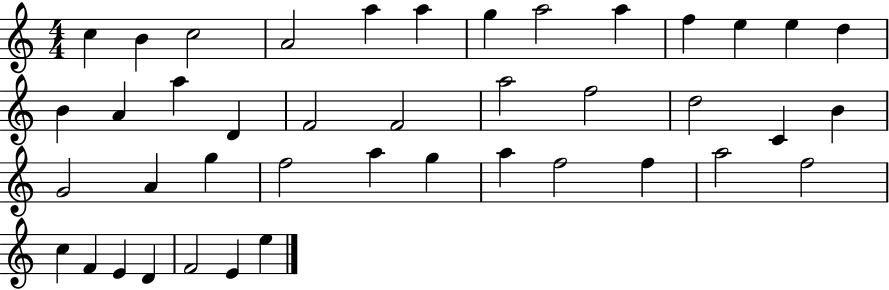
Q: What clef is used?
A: treble